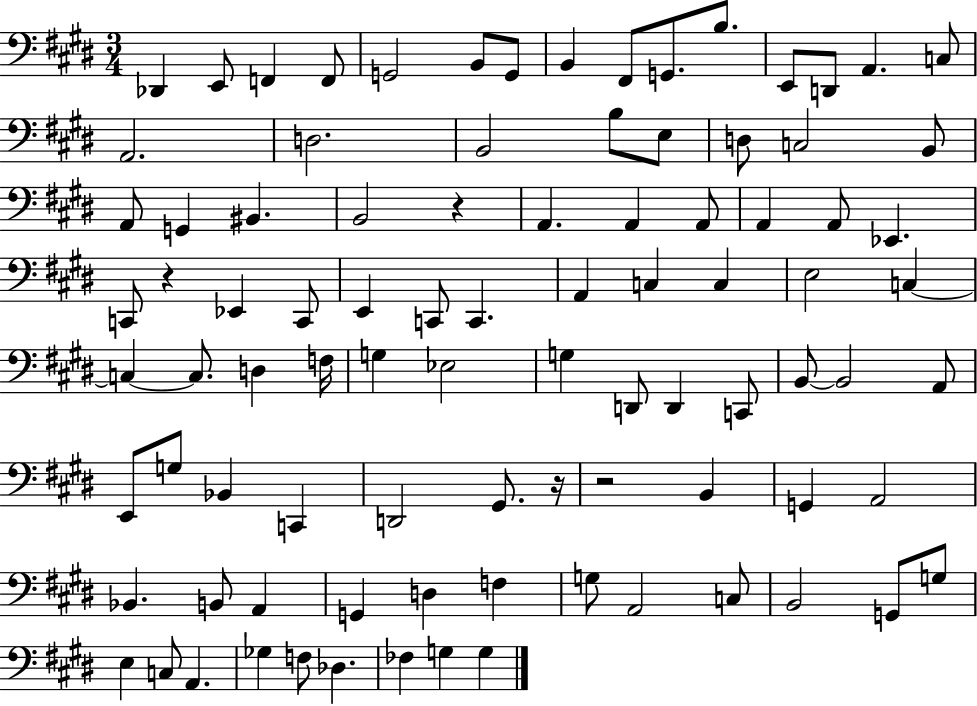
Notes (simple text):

Db2/q E2/e F2/q F2/e G2/h B2/e G2/e B2/q F#2/e G2/e. B3/e. E2/e D2/e A2/q. C3/e A2/h. D3/h. B2/h B3/e E3/e D3/e C3/h B2/e A2/e G2/q B#2/q. B2/h R/q A2/q. A2/q A2/e A2/q A2/e Eb2/q. C2/e R/q Eb2/q C2/e E2/q C2/e C2/q. A2/q C3/q C3/q E3/h C3/q C3/q C3/e. D3/q F3/s G3/q Eb3/h G3/q D2/e D2/q C2/e B2/e B2/h A2/e E2/e G3/e Bb2/q C2/q D2/h G#2/e. R/s R/h B2/q G2/q A2/h Bb2/q. B2/e A2/q G2/q D3/q F3/q G3/e A2/h C3/e B2/h G2/e G3/e E3/q C3/e A2/q. Gb3/q F3/e Db3/q. Fb3/q G3/q G3/q